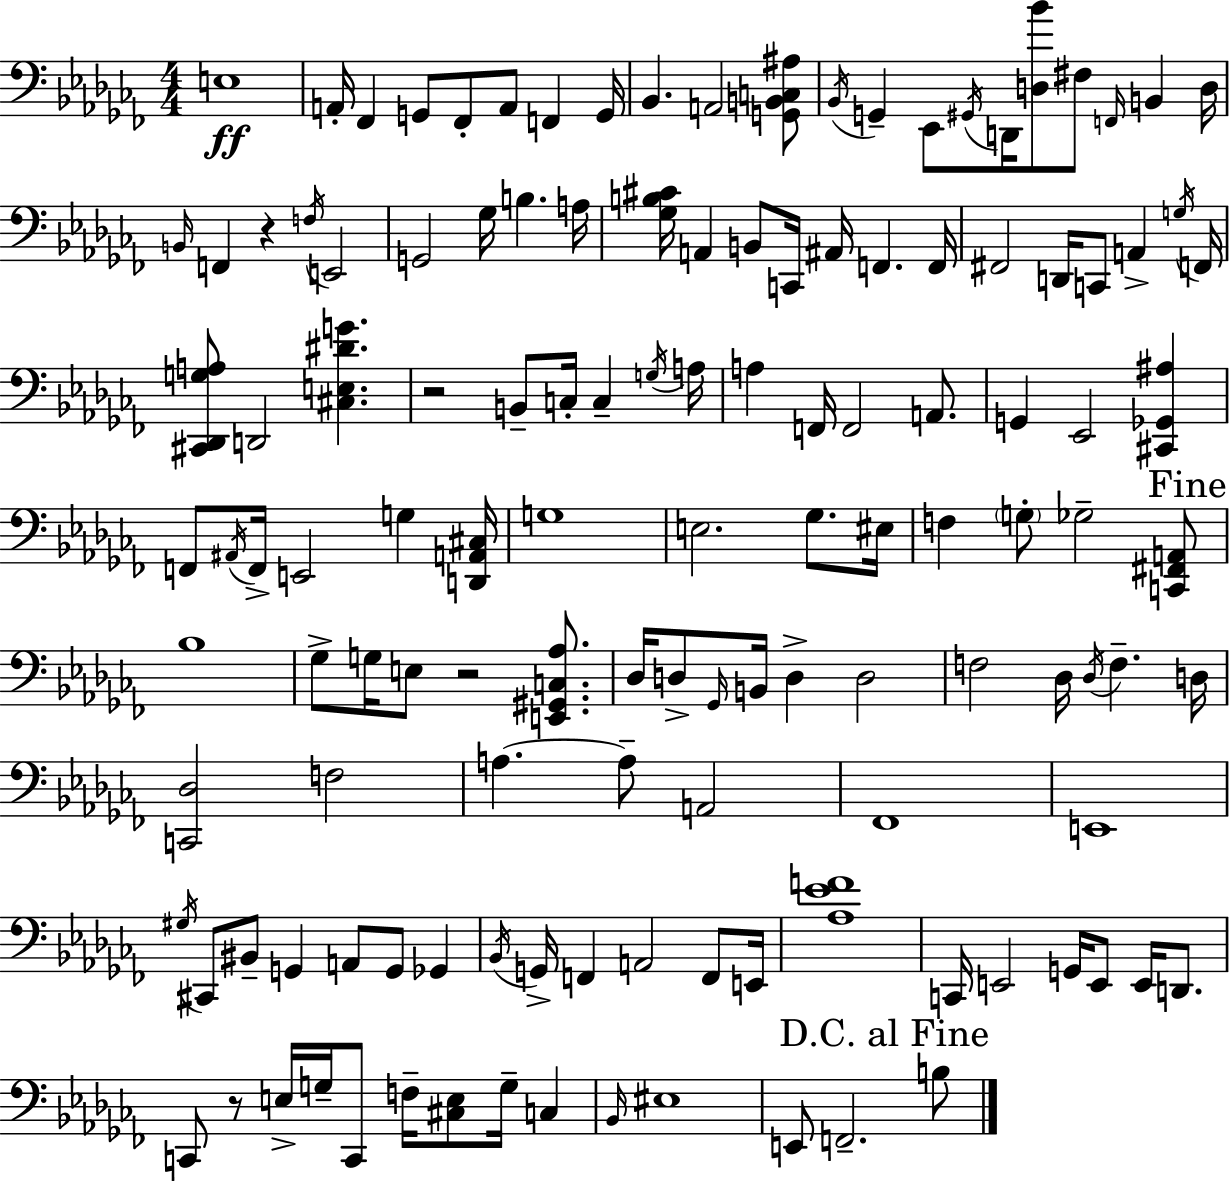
{
  \clef bass
  \numericTimeSignature
  \time 4/4
  \key aes \minor
  e1\ff | a,16-. fes,4 g,8 fes,8-. a,8 f,4 g,16 | bes,4. a,2 <g, b, c ais>8 | \acciaccatura { bes,16 } g,4-- ees,8 \acciaccatura { gis,16 } d,16 <d bes'>8 fis8 \grace { f,16 } b,4 d16 | \break \grace { b,16 } f,4 r4 \acciaccatura { f16 } e,2 | g,2 ges16 b4. a16 | <ges b cis'>16 a,4 b,8 c,16 ais,16 f,4. f,16 | fis,2 d,16 c,8 a,4-> \acciaccatura { g16 } f,16 | \break <cis, des, g a>8 d,2 <cis e dis' g'>4. | r2 b,8-- c16-. c4-- \acciaccatura { g16 } a16 | a4 f,16 f,2 a,8. | g,4 ees,2 <cis, ges, ais>4 | \break f,8 \acciaccatura { ais,16 } f,16-> e,2 g4 <d, a, cis>16 | g1 | e2. ges8. eis16 | f4 \parenthesize g8-. ges2-- <c, fis, a,>8 | \break \once \override Score.RehearsalMark.break-visibility = #begin-of-line-invisible \once \override Score.RehearsalMark.self-alignment-X = #RIGHT \mark "Fine" bes1 | ges8-> g16 e8 r2 <e, gis, c aes>8. | des16 d8-> \grace { ges,16 } b,16 d4-> d2 | f2 des16 \acciaccatura { des16 } f4.-- d16 | \break <c, des>2 f2 | a4.~ a8-- a,2 | fes,1 | e,1 | \break \acciaccatura { gis16 } cis,8 bis,8-- g,4 a,8 g,8 ges,4 | \acciaccatura { bes,16 } g,16-> f,4 a,2 f,8 e,16 | <aes ees' f'>1 | c,16 e,2 g,16 e,8 e,16 d,8. | \break c,8 r8 e16-> g16-- c,8 f16-- <cis e>8 g16-- c4 | \grace { bes,16 } eis1 | e,8 f,2.-- b8 | \once \override Score.RehearsalMark.break-visibility = #begin-of-line-invisible \once \override Score.RehearsalMark.self-alignment-X = #RIGHT \mark "D.C. al Fine" \bar "|."
}